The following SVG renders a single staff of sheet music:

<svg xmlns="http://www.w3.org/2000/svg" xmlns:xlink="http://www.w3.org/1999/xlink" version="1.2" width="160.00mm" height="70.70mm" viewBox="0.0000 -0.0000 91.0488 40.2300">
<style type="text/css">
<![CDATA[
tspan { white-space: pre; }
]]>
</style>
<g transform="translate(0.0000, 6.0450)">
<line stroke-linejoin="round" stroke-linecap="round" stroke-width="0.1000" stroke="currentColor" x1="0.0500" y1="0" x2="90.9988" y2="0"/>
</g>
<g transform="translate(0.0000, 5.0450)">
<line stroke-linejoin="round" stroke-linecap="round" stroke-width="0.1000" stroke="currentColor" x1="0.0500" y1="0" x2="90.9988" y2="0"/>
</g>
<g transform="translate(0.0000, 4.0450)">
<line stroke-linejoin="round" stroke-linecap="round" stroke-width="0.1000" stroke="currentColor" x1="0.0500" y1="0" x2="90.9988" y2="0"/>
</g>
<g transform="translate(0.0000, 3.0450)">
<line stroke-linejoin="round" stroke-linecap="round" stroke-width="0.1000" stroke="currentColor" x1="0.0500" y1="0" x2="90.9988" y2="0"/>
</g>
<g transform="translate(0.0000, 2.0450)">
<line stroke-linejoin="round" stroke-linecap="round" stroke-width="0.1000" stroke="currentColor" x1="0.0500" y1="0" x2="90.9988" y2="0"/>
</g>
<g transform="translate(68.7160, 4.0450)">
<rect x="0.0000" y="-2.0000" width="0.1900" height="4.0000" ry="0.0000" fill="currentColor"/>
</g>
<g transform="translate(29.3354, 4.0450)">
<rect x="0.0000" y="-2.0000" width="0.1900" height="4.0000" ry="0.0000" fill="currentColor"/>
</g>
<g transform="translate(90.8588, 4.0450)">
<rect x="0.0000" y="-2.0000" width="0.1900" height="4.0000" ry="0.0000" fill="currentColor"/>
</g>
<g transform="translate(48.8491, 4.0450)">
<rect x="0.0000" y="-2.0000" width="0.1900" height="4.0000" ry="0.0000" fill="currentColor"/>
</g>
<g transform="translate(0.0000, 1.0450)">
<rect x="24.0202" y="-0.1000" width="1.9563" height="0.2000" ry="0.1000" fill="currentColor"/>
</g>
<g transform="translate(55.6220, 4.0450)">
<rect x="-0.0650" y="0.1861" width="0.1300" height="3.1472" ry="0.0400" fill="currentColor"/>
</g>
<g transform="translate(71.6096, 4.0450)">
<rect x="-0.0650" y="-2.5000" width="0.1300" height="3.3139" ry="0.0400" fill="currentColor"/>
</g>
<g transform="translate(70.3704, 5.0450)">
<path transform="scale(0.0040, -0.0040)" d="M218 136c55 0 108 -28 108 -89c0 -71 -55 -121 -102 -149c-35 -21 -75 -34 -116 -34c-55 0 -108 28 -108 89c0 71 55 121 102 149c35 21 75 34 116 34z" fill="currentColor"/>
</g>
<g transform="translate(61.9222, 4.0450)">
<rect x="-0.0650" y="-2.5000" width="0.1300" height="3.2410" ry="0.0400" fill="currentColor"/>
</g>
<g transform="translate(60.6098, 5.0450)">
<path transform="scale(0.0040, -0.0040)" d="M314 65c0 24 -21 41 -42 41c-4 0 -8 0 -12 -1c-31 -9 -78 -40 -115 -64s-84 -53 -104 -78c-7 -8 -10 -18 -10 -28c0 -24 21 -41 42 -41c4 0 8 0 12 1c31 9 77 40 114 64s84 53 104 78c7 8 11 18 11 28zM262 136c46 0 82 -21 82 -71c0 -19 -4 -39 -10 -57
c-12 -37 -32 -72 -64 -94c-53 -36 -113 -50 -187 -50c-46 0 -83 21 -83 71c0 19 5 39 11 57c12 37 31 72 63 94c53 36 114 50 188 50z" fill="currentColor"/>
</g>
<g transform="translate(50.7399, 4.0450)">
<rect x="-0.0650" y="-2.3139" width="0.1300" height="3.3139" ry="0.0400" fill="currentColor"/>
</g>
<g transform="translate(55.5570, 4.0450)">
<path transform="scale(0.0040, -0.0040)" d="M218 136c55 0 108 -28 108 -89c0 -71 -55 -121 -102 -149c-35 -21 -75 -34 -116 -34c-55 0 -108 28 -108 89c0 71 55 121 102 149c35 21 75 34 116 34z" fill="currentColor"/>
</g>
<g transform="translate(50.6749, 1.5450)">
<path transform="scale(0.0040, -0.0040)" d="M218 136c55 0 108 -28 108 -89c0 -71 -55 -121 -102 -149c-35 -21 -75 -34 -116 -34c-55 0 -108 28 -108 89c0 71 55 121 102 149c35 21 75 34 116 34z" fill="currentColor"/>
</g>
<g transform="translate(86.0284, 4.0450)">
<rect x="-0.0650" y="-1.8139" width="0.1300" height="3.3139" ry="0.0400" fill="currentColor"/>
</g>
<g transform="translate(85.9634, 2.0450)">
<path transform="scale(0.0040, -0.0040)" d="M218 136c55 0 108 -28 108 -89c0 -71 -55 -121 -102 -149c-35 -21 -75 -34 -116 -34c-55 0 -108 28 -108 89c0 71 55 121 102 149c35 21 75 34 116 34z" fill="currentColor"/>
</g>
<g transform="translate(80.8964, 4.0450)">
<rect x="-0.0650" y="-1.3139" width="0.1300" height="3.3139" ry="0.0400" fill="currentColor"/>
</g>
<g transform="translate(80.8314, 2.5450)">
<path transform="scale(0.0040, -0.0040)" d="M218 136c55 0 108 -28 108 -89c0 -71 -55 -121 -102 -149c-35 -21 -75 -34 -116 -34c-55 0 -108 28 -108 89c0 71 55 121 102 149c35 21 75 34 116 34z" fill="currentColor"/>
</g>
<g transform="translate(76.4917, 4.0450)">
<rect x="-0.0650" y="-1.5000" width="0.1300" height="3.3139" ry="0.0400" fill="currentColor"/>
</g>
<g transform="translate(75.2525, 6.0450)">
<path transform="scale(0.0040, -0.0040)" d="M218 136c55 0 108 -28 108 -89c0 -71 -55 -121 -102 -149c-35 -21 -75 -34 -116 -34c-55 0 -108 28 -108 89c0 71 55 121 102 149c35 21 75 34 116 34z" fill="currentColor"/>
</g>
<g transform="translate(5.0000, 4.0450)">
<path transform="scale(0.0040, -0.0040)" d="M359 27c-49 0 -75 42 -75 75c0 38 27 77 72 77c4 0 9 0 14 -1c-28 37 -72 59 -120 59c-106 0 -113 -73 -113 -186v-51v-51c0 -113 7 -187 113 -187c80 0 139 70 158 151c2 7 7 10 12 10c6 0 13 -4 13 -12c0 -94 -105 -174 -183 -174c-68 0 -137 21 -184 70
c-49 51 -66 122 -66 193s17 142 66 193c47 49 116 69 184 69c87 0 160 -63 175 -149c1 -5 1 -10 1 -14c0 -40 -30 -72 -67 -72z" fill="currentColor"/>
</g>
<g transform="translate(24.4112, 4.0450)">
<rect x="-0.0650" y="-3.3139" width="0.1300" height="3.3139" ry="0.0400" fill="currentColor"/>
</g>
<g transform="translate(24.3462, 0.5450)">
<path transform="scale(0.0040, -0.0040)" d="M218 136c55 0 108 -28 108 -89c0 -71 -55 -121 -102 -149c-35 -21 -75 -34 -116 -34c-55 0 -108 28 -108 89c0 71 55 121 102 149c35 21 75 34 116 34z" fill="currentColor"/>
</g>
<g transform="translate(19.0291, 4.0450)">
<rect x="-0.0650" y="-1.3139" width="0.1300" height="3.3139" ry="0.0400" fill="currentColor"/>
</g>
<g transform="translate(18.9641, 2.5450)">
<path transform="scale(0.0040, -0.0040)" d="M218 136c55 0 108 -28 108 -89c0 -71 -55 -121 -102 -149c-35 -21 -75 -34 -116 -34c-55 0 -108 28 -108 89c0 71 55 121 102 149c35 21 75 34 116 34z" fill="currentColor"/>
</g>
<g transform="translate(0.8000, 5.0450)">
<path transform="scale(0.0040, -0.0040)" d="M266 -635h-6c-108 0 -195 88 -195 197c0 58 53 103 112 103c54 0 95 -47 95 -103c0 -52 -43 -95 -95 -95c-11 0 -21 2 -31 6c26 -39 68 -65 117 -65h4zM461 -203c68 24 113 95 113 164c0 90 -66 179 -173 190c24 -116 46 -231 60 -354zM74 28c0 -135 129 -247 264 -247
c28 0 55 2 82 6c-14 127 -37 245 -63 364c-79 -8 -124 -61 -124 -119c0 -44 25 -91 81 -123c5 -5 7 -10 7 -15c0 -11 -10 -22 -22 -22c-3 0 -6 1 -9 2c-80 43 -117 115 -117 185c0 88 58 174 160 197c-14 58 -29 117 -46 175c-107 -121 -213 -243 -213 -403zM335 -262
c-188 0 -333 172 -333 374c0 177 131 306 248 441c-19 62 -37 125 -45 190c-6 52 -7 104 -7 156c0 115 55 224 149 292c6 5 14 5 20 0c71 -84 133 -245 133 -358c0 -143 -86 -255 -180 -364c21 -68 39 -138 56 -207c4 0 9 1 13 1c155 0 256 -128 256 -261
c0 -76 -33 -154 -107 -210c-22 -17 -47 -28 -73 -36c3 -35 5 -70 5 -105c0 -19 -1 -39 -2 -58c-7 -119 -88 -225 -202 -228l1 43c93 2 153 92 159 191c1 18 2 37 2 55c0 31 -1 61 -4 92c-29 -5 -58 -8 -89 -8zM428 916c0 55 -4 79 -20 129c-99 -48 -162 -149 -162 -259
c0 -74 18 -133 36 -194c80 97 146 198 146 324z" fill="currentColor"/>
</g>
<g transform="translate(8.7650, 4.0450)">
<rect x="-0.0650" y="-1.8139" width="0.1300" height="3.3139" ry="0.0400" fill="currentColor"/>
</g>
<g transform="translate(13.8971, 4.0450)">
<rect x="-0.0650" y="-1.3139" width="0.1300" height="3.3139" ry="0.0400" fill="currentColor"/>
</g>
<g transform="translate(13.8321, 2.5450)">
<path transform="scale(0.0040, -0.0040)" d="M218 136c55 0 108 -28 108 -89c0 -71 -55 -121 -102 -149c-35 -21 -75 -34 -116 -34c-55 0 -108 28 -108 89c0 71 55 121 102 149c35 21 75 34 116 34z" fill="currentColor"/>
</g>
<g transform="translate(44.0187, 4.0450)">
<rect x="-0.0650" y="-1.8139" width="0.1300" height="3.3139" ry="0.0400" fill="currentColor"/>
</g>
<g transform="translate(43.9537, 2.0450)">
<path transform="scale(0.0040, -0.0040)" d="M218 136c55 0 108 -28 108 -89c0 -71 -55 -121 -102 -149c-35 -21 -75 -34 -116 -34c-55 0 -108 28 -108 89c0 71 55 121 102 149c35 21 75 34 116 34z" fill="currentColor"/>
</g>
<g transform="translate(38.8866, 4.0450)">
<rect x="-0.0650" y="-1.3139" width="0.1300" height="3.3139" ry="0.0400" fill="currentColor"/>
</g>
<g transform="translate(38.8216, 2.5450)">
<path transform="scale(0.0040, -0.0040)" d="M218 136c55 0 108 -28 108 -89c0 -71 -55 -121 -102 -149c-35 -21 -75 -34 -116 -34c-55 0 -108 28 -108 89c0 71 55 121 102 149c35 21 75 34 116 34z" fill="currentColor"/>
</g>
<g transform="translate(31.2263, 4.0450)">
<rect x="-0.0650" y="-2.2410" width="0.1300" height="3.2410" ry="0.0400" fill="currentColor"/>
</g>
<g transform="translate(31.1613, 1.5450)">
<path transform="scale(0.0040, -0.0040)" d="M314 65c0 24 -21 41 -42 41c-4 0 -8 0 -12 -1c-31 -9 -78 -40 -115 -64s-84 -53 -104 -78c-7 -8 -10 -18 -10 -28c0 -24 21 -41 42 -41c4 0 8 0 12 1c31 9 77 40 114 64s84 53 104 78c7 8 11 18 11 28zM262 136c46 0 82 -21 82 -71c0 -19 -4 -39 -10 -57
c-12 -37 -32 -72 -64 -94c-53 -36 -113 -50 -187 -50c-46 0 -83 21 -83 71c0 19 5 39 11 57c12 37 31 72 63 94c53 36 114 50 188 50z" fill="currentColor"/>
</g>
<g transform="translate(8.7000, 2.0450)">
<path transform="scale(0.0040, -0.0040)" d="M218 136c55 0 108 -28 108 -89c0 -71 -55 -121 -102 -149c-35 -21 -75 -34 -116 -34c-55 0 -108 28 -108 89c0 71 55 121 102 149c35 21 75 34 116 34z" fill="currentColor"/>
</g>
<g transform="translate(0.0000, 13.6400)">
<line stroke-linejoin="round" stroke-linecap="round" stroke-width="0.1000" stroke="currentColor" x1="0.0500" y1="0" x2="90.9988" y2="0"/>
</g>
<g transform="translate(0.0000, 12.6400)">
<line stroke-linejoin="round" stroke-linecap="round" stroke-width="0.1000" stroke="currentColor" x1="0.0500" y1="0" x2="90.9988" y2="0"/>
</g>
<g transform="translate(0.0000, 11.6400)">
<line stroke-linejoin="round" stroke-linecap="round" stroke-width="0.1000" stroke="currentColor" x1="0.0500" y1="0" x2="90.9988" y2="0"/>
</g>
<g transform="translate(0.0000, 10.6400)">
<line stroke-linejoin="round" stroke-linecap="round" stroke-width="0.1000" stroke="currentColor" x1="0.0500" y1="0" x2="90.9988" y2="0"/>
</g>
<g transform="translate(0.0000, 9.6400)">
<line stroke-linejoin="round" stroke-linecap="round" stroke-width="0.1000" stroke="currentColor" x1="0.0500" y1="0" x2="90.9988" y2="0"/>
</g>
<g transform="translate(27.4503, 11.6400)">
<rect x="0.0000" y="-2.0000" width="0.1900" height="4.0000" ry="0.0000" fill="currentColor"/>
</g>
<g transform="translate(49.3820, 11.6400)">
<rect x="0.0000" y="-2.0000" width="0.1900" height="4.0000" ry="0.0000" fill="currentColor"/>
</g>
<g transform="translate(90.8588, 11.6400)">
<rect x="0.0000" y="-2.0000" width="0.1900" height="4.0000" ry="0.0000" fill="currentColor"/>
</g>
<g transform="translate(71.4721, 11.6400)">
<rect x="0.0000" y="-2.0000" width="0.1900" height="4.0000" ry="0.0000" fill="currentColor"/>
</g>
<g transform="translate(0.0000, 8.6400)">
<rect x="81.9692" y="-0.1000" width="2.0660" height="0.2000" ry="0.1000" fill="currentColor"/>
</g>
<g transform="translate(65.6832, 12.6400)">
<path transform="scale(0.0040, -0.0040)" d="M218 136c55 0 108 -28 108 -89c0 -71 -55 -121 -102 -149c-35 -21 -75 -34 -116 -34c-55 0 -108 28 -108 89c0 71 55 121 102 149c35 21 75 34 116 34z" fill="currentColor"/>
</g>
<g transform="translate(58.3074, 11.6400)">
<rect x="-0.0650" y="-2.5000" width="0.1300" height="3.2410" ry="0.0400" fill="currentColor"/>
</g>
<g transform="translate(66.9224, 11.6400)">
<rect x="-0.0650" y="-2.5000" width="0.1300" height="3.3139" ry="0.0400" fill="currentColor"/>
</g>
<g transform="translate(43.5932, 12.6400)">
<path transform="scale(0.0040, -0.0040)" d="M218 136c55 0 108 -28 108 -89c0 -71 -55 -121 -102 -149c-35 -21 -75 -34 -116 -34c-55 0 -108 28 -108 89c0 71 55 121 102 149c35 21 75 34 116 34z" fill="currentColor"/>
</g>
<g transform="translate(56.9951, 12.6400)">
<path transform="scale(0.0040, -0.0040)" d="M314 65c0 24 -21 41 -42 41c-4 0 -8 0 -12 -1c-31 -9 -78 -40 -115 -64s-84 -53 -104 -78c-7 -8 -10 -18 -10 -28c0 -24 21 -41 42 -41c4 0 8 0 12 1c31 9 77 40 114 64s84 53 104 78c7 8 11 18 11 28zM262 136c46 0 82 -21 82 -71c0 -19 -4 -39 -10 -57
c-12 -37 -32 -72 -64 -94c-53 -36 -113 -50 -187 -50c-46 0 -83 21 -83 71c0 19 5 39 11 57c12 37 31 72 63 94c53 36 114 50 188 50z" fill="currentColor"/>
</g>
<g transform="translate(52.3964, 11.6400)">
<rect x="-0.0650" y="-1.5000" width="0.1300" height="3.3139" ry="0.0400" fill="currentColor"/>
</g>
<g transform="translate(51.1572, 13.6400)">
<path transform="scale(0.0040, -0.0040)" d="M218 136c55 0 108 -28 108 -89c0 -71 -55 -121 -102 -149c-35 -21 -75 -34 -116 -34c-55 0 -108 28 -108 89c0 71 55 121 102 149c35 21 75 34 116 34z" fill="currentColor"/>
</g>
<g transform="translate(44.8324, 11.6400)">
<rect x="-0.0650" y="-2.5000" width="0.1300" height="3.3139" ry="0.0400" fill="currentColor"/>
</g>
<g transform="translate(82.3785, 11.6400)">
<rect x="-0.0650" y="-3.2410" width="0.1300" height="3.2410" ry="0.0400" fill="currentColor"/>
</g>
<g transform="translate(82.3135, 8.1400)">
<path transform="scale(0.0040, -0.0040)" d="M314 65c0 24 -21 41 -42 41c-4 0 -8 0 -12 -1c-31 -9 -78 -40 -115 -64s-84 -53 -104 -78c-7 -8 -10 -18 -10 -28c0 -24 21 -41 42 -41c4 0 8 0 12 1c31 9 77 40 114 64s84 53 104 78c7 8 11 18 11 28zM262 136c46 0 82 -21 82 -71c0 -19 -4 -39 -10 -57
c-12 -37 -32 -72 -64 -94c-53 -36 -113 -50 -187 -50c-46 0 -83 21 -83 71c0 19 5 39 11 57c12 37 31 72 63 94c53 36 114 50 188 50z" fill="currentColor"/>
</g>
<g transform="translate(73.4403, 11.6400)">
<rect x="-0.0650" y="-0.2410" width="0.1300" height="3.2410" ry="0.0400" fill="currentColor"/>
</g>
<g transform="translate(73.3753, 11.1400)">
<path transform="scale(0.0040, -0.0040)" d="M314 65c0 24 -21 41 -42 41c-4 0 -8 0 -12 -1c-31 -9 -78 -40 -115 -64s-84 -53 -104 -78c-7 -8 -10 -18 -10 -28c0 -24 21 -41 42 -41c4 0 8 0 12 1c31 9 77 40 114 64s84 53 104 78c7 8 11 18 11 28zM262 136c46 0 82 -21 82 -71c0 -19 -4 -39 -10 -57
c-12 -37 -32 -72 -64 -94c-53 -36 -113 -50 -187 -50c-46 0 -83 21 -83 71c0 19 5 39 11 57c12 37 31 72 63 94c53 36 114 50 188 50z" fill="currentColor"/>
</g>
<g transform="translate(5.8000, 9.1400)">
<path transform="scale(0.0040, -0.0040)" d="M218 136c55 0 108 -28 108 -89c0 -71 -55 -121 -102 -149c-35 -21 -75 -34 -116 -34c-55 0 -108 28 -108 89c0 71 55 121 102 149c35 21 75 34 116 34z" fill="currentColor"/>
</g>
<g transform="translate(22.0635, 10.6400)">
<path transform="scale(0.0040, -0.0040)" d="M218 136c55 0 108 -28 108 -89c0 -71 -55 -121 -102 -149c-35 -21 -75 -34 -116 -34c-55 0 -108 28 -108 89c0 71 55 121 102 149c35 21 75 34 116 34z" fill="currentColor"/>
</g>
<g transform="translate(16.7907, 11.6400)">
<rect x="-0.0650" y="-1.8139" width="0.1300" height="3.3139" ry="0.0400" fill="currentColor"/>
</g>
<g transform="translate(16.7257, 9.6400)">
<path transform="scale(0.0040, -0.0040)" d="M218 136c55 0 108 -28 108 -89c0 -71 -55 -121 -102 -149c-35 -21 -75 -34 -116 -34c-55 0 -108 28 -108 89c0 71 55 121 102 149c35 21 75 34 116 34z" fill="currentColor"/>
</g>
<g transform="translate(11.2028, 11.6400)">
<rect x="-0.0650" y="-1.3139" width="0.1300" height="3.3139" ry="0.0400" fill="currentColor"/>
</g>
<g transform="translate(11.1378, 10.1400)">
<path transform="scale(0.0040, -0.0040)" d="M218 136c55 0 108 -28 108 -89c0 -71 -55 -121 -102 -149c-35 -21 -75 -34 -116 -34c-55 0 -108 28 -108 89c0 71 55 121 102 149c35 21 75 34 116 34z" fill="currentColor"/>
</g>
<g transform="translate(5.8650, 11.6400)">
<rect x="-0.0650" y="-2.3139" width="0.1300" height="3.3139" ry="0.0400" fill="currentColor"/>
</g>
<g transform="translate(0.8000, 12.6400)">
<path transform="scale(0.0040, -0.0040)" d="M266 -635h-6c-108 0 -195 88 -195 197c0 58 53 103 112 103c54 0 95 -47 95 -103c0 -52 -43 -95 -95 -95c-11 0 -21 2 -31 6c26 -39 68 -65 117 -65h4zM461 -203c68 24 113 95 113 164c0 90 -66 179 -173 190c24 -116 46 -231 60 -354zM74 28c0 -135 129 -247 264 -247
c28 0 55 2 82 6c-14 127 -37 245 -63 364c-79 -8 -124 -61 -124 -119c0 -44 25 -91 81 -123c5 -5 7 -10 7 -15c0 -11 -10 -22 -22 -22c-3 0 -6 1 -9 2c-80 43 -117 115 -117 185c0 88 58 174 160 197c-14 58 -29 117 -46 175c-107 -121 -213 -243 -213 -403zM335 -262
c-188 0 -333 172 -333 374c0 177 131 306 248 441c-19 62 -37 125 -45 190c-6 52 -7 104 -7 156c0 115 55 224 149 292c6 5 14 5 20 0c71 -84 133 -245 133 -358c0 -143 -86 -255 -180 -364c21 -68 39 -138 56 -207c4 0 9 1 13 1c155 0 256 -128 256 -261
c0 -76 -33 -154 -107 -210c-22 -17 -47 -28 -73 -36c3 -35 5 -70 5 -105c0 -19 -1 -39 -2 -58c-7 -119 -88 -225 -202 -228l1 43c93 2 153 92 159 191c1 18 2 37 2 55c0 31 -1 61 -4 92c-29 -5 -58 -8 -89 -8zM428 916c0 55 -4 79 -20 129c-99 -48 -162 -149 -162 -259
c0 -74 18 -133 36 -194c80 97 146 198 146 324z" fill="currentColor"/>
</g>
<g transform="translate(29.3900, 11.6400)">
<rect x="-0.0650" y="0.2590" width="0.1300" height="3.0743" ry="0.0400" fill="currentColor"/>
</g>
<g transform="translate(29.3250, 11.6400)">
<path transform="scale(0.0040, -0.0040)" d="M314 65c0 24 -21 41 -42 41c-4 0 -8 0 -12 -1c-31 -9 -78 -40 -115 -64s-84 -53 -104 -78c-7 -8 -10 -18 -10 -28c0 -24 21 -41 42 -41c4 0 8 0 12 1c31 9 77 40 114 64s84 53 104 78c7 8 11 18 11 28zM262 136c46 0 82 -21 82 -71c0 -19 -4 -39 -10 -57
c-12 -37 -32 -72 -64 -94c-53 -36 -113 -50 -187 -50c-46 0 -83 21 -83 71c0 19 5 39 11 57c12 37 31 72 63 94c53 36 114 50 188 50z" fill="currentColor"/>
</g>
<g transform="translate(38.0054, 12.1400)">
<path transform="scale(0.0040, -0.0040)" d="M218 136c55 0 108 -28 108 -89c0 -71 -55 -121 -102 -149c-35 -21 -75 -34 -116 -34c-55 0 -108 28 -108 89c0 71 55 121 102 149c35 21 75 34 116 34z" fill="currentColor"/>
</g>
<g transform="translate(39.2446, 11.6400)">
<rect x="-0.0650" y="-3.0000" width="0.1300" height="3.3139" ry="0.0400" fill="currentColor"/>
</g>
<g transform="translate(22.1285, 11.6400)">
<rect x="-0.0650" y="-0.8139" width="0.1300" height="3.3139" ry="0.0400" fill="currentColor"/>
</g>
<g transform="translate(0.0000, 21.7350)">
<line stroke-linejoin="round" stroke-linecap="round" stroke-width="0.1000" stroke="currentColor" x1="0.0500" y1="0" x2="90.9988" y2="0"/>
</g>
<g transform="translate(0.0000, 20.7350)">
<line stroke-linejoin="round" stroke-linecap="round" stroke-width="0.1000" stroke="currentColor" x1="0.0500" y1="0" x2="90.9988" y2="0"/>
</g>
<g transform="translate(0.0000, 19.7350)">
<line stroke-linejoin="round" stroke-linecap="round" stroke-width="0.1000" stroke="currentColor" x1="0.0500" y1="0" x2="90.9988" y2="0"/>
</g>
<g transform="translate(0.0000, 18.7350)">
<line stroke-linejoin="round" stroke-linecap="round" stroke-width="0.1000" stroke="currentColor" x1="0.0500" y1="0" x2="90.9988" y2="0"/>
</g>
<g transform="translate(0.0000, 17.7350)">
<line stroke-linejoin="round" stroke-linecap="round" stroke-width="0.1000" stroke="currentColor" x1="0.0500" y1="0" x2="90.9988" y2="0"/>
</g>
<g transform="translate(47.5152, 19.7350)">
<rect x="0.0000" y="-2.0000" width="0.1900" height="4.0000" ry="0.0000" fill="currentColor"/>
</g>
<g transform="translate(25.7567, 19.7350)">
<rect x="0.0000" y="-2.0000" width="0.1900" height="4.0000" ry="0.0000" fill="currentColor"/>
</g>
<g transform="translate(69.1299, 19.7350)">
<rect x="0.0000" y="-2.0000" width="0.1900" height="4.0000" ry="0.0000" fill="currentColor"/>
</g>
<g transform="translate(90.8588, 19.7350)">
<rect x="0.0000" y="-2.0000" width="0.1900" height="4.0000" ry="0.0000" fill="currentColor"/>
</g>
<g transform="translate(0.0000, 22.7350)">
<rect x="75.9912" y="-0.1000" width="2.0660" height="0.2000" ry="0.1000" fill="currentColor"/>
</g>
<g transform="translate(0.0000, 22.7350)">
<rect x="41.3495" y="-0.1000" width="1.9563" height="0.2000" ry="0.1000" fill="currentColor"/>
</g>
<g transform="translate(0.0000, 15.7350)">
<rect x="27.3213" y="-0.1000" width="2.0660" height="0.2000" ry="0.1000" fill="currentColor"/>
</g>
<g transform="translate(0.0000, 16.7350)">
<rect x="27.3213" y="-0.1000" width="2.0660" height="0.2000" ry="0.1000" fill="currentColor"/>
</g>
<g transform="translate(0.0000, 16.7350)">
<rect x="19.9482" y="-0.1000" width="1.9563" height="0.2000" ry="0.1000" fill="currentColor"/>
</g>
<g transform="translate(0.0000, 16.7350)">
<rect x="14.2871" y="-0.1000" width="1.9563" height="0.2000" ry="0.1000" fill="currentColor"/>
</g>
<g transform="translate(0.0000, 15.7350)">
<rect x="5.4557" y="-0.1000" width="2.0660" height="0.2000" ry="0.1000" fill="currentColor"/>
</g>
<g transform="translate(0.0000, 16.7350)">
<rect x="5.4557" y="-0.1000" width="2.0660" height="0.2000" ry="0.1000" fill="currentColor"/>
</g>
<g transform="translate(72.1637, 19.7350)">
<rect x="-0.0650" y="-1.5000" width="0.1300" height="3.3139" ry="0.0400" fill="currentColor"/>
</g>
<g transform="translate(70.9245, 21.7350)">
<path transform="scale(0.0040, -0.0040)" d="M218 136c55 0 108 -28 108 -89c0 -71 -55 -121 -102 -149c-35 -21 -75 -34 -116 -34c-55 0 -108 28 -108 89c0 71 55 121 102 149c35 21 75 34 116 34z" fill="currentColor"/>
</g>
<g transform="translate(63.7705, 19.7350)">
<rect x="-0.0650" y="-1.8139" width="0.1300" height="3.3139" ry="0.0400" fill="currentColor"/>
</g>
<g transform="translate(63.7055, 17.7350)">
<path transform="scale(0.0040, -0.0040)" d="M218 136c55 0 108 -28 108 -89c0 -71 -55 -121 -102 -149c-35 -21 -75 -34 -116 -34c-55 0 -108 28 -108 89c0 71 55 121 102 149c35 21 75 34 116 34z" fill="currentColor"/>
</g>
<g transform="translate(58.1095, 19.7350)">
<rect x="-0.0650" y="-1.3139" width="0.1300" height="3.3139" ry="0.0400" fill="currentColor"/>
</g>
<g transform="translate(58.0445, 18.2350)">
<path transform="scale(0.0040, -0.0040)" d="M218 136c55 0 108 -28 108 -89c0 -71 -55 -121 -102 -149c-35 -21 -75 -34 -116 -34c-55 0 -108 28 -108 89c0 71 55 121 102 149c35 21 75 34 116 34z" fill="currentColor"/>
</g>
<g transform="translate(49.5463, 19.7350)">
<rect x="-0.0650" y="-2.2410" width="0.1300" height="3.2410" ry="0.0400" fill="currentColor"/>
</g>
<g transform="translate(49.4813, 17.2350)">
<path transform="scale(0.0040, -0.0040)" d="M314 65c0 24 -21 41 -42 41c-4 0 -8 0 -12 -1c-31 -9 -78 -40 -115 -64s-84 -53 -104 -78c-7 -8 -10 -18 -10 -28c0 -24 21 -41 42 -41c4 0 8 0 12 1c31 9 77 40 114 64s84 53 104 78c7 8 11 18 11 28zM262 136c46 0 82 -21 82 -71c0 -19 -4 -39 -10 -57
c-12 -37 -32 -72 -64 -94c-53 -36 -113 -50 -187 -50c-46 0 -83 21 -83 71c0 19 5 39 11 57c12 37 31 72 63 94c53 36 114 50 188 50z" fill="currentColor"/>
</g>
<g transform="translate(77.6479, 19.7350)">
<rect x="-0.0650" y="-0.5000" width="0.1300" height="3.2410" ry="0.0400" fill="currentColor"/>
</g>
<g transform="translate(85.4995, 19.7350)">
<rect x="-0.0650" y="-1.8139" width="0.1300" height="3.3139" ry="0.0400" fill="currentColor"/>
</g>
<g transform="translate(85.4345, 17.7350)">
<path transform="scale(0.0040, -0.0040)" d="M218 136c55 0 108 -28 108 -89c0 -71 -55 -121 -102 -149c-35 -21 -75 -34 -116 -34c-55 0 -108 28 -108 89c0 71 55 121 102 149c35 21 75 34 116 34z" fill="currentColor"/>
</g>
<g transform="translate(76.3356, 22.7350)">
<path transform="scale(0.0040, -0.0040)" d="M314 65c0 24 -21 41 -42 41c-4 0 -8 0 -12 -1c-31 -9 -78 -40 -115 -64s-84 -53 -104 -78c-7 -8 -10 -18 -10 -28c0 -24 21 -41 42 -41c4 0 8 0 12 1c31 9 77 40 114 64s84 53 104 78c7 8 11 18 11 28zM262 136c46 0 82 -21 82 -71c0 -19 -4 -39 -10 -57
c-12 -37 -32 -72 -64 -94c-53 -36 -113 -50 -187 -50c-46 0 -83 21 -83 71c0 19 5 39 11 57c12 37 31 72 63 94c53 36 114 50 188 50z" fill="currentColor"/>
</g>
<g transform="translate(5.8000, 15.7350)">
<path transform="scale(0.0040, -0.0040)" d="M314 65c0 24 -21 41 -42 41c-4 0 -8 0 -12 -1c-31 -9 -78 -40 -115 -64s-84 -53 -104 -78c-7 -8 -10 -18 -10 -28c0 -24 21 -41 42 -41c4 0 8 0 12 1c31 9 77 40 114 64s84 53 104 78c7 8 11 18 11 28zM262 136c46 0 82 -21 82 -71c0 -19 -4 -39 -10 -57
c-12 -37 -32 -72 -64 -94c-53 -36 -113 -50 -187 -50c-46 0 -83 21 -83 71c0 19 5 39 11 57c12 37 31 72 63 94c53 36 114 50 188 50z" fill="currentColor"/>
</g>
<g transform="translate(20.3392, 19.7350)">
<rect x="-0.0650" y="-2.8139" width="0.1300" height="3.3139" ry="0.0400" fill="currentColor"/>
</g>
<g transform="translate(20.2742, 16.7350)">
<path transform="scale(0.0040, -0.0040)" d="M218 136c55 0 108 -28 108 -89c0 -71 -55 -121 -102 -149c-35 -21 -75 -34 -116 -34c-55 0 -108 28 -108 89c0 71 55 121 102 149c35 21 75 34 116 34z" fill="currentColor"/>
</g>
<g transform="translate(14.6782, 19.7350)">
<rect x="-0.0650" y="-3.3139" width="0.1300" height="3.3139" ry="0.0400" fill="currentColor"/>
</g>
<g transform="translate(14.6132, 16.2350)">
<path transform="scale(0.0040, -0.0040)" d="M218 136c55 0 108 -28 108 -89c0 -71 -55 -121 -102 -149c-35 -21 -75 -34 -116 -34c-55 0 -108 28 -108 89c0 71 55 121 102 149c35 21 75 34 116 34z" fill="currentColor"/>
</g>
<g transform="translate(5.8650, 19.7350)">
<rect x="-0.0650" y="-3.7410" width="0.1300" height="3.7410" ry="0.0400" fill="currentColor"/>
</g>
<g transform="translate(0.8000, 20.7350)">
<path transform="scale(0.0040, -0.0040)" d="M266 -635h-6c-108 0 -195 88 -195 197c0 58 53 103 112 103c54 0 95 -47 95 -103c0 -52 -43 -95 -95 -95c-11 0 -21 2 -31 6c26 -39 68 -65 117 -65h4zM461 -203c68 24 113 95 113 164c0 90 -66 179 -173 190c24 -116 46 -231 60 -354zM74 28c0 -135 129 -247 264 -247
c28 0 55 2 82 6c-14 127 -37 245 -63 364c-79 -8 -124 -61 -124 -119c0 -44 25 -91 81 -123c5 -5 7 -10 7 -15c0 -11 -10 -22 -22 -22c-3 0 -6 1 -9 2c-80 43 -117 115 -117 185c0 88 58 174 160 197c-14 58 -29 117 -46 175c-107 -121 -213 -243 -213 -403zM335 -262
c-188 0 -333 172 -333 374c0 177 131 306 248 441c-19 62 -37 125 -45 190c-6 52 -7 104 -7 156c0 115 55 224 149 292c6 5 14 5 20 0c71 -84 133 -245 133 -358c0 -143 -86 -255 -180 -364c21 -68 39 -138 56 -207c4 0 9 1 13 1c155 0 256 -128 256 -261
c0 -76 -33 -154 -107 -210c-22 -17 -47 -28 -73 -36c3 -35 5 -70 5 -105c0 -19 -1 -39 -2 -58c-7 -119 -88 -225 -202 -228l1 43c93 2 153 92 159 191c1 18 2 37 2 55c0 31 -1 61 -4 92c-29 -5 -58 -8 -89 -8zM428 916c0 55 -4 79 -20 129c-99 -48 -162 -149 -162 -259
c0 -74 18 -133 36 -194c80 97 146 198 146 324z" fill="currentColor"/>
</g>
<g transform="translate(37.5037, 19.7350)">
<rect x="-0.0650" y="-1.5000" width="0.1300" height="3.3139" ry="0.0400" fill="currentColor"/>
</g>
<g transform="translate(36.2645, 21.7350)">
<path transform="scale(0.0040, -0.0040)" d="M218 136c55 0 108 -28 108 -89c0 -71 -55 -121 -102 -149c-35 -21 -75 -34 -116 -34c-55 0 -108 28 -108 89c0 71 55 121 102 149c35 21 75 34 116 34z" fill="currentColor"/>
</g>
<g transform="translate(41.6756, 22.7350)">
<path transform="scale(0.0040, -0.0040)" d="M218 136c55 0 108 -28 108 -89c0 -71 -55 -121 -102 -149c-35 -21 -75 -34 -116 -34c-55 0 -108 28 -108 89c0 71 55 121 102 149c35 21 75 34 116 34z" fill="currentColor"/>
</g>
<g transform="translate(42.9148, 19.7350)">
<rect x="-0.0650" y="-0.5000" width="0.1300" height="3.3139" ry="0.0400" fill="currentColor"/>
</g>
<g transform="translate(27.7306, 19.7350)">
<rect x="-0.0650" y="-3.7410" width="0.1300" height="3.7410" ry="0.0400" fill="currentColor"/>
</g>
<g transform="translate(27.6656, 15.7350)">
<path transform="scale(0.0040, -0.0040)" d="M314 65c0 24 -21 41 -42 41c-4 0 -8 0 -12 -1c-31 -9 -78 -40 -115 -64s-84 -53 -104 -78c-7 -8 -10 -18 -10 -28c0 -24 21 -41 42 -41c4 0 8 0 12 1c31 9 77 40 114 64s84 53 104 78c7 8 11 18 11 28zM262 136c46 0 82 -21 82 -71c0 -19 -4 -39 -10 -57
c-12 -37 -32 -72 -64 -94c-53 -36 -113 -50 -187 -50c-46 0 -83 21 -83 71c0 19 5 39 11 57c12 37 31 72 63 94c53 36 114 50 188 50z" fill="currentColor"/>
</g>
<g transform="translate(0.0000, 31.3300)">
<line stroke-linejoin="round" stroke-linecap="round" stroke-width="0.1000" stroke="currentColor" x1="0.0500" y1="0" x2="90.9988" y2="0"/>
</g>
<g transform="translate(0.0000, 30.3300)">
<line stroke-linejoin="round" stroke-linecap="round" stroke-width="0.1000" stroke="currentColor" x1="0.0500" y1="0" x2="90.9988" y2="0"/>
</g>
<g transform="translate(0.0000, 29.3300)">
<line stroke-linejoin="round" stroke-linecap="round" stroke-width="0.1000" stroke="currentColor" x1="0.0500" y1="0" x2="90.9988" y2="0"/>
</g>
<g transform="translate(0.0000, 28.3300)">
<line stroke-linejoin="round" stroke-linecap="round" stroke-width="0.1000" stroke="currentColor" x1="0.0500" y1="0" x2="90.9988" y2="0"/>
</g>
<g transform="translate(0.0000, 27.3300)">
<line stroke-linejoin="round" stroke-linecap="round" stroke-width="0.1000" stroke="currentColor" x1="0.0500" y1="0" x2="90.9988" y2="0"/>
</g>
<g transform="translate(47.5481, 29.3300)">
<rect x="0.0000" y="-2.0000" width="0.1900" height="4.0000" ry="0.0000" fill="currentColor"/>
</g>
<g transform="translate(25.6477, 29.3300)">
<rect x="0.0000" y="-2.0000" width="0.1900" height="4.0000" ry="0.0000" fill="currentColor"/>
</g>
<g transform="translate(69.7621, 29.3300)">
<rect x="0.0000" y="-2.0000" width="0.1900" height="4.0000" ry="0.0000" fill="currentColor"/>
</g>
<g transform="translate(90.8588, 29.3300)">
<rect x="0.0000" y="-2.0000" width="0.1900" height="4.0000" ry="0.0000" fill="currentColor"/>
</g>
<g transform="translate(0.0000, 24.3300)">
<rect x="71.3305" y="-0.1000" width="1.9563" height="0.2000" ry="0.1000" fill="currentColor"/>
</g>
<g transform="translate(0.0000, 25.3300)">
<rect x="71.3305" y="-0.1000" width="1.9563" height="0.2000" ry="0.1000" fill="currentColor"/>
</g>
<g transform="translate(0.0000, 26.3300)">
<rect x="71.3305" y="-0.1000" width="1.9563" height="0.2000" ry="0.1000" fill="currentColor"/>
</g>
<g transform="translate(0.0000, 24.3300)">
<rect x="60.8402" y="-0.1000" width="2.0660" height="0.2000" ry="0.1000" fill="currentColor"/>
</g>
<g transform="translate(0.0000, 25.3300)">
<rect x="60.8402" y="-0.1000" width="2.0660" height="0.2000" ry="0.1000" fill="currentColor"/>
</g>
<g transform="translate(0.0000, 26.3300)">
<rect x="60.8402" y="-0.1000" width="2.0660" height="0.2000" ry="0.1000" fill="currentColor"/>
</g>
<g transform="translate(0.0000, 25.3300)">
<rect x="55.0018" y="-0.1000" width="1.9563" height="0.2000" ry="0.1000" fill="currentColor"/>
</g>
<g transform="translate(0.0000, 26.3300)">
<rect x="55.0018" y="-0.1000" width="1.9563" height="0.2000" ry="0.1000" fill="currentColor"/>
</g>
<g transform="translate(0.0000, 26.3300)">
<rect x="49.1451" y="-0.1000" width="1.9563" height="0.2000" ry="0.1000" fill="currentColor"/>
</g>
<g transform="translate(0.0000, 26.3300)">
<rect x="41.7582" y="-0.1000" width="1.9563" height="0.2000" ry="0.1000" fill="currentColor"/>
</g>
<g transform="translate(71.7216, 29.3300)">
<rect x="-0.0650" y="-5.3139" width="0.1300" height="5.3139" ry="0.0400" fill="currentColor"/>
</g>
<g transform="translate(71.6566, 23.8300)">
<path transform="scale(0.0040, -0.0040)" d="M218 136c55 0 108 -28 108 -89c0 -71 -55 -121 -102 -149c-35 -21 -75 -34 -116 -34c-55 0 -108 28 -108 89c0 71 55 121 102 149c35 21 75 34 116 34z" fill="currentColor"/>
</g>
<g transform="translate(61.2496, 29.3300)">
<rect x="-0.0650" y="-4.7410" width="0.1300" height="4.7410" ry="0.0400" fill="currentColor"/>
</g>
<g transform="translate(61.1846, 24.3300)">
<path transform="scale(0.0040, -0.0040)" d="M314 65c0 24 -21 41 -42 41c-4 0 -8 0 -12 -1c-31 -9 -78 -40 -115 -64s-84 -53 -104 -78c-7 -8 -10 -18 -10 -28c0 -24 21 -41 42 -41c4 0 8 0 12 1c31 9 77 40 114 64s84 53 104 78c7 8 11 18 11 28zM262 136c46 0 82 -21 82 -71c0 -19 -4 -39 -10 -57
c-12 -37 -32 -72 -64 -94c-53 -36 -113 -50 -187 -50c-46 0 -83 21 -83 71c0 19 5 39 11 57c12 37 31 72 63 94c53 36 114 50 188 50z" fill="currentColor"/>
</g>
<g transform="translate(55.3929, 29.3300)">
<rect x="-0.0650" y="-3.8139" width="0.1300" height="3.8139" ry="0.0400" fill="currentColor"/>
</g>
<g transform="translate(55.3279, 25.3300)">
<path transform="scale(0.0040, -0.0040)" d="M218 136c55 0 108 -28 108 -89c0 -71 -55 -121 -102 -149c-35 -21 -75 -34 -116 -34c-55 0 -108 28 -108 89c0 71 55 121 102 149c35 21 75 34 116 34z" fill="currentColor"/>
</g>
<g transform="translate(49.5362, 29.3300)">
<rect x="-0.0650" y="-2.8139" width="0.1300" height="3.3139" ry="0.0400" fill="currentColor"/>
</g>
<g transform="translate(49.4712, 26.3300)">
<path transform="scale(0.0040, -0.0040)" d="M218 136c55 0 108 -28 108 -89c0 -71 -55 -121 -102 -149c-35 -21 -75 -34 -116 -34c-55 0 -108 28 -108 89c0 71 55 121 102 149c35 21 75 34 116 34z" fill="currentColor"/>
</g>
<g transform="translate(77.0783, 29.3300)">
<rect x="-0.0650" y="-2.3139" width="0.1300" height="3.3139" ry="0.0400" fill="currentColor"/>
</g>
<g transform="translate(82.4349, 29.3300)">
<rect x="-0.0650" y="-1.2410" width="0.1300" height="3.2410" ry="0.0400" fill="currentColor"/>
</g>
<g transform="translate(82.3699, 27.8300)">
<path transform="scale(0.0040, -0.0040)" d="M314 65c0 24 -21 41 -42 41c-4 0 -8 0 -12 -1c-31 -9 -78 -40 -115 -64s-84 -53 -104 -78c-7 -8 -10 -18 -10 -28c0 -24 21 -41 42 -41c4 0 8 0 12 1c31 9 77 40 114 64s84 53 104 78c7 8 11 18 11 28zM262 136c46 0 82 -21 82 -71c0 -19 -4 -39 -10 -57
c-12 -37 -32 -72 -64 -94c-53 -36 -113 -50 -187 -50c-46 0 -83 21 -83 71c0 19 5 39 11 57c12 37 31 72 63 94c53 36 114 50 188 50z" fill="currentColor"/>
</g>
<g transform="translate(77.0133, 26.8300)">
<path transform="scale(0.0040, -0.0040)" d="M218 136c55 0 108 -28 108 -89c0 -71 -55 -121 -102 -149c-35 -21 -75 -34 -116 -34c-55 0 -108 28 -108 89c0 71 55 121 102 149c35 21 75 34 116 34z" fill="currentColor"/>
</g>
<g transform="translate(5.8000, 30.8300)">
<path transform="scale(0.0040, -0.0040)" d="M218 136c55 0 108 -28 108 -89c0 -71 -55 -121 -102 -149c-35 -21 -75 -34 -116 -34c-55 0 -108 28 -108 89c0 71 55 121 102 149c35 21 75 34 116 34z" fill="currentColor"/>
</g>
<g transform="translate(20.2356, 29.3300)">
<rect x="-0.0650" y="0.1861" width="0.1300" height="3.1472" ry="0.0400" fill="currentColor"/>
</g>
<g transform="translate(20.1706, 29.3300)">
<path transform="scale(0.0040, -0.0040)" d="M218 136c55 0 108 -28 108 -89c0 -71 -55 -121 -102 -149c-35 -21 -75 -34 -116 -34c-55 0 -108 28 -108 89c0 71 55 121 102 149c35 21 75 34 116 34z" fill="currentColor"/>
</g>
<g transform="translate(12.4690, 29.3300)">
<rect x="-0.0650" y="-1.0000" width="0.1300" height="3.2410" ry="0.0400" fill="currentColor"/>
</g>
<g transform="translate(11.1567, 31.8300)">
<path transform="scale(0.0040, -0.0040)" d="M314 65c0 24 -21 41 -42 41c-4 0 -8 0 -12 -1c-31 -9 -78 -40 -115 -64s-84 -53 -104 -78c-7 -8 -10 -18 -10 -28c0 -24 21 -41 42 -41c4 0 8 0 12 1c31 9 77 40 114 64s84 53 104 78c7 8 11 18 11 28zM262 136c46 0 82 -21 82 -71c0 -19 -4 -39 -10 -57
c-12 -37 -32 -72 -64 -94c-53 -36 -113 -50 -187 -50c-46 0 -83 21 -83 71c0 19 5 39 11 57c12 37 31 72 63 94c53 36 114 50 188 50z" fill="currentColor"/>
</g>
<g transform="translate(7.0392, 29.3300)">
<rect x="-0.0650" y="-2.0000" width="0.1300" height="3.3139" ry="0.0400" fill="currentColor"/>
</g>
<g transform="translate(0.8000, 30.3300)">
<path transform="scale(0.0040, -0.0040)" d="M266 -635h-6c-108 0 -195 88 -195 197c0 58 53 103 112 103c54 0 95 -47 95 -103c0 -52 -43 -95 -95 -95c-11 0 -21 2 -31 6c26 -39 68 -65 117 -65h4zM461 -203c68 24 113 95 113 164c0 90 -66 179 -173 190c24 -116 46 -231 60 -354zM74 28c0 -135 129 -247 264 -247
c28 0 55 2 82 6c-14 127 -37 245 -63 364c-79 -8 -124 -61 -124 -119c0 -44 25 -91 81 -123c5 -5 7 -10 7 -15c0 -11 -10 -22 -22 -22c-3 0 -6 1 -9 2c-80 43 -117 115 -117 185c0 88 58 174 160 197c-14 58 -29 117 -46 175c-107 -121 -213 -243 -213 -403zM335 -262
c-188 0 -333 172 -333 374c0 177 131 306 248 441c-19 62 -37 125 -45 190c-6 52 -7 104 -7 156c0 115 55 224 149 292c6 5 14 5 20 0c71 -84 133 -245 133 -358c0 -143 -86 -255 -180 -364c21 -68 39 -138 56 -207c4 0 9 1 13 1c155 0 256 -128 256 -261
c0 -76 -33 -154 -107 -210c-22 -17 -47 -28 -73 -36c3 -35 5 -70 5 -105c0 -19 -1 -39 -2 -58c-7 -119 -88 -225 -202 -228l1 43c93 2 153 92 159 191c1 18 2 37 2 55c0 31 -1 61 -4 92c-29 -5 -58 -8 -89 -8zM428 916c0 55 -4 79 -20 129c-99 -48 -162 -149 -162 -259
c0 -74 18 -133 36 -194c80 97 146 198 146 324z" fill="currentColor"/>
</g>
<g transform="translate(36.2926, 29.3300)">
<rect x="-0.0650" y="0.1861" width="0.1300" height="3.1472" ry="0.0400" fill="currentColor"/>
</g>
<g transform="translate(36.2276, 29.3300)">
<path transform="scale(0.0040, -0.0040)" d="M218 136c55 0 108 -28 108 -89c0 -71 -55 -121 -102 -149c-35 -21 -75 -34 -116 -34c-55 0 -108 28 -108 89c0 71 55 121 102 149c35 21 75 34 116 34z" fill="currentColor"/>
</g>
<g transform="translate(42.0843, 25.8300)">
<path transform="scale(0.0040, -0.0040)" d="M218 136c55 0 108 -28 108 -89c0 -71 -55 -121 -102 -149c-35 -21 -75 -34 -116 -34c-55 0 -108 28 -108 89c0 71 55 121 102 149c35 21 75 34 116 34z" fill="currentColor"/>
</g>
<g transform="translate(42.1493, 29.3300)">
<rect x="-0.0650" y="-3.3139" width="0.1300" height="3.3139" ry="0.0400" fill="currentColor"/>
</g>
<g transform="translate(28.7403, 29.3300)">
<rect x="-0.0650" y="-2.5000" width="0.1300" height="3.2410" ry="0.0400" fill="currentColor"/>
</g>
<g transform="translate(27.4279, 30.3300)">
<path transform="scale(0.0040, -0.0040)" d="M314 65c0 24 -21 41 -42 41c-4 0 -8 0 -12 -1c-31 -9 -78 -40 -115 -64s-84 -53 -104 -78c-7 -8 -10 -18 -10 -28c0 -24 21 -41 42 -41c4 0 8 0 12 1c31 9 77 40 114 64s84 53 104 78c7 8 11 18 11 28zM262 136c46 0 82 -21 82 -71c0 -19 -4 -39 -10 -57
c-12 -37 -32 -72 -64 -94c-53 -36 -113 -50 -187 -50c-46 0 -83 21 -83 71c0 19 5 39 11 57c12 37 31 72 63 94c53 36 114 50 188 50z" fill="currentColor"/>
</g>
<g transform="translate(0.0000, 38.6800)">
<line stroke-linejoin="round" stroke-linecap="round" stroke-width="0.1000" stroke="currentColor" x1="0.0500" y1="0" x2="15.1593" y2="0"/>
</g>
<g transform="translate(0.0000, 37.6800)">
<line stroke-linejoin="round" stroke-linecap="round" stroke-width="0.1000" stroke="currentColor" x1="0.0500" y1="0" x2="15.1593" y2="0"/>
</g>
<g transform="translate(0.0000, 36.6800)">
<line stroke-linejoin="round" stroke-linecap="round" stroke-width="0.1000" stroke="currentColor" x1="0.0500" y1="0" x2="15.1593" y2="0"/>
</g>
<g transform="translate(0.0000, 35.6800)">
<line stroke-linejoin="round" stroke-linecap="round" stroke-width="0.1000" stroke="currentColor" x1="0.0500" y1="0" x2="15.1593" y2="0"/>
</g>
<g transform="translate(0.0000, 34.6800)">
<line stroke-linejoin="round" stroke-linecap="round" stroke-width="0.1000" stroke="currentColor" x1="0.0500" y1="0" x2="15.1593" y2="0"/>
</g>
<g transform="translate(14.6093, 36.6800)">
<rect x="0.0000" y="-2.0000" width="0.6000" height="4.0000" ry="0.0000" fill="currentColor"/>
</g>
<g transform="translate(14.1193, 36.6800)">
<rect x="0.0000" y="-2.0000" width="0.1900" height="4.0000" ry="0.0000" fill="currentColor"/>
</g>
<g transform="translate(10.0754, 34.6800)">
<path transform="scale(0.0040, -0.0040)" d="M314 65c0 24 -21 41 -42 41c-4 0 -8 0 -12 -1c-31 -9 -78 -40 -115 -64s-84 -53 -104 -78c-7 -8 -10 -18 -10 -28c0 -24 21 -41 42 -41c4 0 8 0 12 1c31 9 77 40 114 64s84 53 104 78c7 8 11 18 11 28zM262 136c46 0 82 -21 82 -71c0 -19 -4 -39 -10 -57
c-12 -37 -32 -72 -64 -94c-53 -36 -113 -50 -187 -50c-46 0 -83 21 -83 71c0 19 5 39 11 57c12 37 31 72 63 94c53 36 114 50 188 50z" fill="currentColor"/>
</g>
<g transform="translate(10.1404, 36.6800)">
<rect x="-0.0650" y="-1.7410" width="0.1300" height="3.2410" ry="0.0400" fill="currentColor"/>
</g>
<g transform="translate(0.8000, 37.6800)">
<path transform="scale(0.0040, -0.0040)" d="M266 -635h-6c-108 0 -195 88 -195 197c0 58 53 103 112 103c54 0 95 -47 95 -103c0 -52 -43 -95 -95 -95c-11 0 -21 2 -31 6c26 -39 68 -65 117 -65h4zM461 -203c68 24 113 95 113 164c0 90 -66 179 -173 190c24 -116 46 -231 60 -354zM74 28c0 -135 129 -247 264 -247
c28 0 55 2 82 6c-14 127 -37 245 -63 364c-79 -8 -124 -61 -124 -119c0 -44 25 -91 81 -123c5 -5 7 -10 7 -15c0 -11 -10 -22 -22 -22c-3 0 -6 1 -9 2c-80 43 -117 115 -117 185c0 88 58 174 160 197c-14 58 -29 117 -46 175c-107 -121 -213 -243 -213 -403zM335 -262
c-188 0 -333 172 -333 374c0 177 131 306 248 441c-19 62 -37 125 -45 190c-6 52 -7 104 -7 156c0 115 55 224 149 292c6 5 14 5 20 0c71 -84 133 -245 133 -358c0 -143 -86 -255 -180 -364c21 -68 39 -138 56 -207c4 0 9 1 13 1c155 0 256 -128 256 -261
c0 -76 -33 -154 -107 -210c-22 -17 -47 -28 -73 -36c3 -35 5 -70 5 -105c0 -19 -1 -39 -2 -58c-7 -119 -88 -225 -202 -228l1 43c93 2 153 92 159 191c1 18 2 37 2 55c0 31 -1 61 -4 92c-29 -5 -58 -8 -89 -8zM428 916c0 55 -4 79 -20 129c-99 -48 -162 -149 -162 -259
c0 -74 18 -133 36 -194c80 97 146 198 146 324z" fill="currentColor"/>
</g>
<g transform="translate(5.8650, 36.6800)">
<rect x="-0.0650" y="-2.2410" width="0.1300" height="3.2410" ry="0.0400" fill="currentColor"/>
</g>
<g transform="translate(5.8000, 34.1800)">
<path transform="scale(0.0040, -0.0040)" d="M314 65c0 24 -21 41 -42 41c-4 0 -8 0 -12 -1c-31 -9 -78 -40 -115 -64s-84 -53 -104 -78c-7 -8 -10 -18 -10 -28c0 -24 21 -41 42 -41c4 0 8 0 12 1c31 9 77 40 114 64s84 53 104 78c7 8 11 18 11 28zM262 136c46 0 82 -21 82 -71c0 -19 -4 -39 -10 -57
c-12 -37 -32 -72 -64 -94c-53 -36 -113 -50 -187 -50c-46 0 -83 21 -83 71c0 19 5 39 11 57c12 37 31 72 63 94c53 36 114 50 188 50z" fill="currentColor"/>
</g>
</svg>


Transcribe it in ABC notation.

X:1
T:
M:C
L:1/8
K:C
f2 e2 e2 b2 | g4 e2 f2 | g2 B2 G4 | G2 E2 e2 f2 |
g2 e2 f2 d2 | B4 A2 G2 | E2 G4 G2 | c4 b4 |
c'4 b2 a2 | c'4 E2 C2 | g4 e2 f2 | E2 C4 f2 |
F2 D4 B2 | G4 B2 b2 | a2 c'2 e'4 | f'2 g2 e4 |
g4 f4 |]